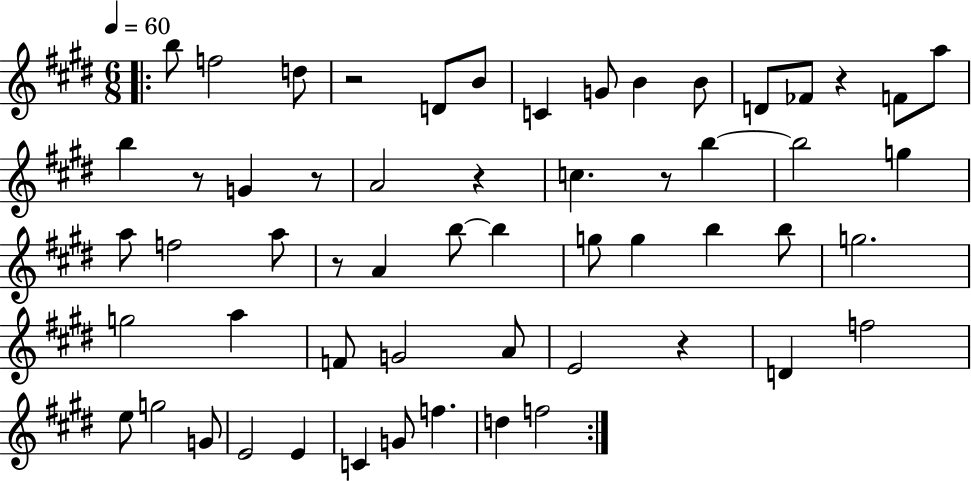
{
  \clef treble
  \numericTimeSignature
  \time 6/8
  \key e \major
  \tempo 4 = 60
  \repeat volta 2 { \bar ".|:" b''8 f''2 d''8 | r2 d'8 b'8 | c'4 g'8 b'4 b'8 | d'8 fes'8 r4 f'8 a''8 | \break b''4 r8 g'4 r8 | a'2 r4 | c''4. r8 b''4~ | b''2 g''4 | \break a''8 f''2 a''8 | r8 a'4 b''8~ b''4 | g''8 g''4 b''4 b''8 | g''2. | \break g''2 a''4 | f'8 g'2 a'8 | e'2 r4 | d'4 f''2 | \break e''8 g''2 g'8 | e'2 e'4 | c'4 g'8 f''4. | d''4 f''2 | \break }
}